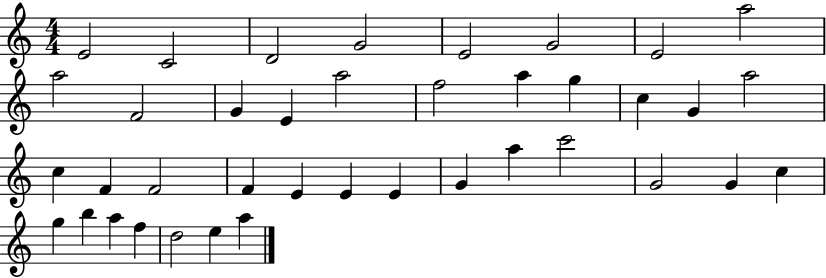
X:1
T:
M:4/4
L:1/8
K:C
E4 C4 | D4 G4 | E4 G4 | E4 a4 |
a4 F4 | G2 E2 a4 | f4 a2 g2 | c2 G2 a4 |
c2 F2 F4 | F2 E2 E2 E2 | G2 a2 c'4 | G4 G2 c2 |
g2 b2 a2 f2 | d4 e2 a2 |]